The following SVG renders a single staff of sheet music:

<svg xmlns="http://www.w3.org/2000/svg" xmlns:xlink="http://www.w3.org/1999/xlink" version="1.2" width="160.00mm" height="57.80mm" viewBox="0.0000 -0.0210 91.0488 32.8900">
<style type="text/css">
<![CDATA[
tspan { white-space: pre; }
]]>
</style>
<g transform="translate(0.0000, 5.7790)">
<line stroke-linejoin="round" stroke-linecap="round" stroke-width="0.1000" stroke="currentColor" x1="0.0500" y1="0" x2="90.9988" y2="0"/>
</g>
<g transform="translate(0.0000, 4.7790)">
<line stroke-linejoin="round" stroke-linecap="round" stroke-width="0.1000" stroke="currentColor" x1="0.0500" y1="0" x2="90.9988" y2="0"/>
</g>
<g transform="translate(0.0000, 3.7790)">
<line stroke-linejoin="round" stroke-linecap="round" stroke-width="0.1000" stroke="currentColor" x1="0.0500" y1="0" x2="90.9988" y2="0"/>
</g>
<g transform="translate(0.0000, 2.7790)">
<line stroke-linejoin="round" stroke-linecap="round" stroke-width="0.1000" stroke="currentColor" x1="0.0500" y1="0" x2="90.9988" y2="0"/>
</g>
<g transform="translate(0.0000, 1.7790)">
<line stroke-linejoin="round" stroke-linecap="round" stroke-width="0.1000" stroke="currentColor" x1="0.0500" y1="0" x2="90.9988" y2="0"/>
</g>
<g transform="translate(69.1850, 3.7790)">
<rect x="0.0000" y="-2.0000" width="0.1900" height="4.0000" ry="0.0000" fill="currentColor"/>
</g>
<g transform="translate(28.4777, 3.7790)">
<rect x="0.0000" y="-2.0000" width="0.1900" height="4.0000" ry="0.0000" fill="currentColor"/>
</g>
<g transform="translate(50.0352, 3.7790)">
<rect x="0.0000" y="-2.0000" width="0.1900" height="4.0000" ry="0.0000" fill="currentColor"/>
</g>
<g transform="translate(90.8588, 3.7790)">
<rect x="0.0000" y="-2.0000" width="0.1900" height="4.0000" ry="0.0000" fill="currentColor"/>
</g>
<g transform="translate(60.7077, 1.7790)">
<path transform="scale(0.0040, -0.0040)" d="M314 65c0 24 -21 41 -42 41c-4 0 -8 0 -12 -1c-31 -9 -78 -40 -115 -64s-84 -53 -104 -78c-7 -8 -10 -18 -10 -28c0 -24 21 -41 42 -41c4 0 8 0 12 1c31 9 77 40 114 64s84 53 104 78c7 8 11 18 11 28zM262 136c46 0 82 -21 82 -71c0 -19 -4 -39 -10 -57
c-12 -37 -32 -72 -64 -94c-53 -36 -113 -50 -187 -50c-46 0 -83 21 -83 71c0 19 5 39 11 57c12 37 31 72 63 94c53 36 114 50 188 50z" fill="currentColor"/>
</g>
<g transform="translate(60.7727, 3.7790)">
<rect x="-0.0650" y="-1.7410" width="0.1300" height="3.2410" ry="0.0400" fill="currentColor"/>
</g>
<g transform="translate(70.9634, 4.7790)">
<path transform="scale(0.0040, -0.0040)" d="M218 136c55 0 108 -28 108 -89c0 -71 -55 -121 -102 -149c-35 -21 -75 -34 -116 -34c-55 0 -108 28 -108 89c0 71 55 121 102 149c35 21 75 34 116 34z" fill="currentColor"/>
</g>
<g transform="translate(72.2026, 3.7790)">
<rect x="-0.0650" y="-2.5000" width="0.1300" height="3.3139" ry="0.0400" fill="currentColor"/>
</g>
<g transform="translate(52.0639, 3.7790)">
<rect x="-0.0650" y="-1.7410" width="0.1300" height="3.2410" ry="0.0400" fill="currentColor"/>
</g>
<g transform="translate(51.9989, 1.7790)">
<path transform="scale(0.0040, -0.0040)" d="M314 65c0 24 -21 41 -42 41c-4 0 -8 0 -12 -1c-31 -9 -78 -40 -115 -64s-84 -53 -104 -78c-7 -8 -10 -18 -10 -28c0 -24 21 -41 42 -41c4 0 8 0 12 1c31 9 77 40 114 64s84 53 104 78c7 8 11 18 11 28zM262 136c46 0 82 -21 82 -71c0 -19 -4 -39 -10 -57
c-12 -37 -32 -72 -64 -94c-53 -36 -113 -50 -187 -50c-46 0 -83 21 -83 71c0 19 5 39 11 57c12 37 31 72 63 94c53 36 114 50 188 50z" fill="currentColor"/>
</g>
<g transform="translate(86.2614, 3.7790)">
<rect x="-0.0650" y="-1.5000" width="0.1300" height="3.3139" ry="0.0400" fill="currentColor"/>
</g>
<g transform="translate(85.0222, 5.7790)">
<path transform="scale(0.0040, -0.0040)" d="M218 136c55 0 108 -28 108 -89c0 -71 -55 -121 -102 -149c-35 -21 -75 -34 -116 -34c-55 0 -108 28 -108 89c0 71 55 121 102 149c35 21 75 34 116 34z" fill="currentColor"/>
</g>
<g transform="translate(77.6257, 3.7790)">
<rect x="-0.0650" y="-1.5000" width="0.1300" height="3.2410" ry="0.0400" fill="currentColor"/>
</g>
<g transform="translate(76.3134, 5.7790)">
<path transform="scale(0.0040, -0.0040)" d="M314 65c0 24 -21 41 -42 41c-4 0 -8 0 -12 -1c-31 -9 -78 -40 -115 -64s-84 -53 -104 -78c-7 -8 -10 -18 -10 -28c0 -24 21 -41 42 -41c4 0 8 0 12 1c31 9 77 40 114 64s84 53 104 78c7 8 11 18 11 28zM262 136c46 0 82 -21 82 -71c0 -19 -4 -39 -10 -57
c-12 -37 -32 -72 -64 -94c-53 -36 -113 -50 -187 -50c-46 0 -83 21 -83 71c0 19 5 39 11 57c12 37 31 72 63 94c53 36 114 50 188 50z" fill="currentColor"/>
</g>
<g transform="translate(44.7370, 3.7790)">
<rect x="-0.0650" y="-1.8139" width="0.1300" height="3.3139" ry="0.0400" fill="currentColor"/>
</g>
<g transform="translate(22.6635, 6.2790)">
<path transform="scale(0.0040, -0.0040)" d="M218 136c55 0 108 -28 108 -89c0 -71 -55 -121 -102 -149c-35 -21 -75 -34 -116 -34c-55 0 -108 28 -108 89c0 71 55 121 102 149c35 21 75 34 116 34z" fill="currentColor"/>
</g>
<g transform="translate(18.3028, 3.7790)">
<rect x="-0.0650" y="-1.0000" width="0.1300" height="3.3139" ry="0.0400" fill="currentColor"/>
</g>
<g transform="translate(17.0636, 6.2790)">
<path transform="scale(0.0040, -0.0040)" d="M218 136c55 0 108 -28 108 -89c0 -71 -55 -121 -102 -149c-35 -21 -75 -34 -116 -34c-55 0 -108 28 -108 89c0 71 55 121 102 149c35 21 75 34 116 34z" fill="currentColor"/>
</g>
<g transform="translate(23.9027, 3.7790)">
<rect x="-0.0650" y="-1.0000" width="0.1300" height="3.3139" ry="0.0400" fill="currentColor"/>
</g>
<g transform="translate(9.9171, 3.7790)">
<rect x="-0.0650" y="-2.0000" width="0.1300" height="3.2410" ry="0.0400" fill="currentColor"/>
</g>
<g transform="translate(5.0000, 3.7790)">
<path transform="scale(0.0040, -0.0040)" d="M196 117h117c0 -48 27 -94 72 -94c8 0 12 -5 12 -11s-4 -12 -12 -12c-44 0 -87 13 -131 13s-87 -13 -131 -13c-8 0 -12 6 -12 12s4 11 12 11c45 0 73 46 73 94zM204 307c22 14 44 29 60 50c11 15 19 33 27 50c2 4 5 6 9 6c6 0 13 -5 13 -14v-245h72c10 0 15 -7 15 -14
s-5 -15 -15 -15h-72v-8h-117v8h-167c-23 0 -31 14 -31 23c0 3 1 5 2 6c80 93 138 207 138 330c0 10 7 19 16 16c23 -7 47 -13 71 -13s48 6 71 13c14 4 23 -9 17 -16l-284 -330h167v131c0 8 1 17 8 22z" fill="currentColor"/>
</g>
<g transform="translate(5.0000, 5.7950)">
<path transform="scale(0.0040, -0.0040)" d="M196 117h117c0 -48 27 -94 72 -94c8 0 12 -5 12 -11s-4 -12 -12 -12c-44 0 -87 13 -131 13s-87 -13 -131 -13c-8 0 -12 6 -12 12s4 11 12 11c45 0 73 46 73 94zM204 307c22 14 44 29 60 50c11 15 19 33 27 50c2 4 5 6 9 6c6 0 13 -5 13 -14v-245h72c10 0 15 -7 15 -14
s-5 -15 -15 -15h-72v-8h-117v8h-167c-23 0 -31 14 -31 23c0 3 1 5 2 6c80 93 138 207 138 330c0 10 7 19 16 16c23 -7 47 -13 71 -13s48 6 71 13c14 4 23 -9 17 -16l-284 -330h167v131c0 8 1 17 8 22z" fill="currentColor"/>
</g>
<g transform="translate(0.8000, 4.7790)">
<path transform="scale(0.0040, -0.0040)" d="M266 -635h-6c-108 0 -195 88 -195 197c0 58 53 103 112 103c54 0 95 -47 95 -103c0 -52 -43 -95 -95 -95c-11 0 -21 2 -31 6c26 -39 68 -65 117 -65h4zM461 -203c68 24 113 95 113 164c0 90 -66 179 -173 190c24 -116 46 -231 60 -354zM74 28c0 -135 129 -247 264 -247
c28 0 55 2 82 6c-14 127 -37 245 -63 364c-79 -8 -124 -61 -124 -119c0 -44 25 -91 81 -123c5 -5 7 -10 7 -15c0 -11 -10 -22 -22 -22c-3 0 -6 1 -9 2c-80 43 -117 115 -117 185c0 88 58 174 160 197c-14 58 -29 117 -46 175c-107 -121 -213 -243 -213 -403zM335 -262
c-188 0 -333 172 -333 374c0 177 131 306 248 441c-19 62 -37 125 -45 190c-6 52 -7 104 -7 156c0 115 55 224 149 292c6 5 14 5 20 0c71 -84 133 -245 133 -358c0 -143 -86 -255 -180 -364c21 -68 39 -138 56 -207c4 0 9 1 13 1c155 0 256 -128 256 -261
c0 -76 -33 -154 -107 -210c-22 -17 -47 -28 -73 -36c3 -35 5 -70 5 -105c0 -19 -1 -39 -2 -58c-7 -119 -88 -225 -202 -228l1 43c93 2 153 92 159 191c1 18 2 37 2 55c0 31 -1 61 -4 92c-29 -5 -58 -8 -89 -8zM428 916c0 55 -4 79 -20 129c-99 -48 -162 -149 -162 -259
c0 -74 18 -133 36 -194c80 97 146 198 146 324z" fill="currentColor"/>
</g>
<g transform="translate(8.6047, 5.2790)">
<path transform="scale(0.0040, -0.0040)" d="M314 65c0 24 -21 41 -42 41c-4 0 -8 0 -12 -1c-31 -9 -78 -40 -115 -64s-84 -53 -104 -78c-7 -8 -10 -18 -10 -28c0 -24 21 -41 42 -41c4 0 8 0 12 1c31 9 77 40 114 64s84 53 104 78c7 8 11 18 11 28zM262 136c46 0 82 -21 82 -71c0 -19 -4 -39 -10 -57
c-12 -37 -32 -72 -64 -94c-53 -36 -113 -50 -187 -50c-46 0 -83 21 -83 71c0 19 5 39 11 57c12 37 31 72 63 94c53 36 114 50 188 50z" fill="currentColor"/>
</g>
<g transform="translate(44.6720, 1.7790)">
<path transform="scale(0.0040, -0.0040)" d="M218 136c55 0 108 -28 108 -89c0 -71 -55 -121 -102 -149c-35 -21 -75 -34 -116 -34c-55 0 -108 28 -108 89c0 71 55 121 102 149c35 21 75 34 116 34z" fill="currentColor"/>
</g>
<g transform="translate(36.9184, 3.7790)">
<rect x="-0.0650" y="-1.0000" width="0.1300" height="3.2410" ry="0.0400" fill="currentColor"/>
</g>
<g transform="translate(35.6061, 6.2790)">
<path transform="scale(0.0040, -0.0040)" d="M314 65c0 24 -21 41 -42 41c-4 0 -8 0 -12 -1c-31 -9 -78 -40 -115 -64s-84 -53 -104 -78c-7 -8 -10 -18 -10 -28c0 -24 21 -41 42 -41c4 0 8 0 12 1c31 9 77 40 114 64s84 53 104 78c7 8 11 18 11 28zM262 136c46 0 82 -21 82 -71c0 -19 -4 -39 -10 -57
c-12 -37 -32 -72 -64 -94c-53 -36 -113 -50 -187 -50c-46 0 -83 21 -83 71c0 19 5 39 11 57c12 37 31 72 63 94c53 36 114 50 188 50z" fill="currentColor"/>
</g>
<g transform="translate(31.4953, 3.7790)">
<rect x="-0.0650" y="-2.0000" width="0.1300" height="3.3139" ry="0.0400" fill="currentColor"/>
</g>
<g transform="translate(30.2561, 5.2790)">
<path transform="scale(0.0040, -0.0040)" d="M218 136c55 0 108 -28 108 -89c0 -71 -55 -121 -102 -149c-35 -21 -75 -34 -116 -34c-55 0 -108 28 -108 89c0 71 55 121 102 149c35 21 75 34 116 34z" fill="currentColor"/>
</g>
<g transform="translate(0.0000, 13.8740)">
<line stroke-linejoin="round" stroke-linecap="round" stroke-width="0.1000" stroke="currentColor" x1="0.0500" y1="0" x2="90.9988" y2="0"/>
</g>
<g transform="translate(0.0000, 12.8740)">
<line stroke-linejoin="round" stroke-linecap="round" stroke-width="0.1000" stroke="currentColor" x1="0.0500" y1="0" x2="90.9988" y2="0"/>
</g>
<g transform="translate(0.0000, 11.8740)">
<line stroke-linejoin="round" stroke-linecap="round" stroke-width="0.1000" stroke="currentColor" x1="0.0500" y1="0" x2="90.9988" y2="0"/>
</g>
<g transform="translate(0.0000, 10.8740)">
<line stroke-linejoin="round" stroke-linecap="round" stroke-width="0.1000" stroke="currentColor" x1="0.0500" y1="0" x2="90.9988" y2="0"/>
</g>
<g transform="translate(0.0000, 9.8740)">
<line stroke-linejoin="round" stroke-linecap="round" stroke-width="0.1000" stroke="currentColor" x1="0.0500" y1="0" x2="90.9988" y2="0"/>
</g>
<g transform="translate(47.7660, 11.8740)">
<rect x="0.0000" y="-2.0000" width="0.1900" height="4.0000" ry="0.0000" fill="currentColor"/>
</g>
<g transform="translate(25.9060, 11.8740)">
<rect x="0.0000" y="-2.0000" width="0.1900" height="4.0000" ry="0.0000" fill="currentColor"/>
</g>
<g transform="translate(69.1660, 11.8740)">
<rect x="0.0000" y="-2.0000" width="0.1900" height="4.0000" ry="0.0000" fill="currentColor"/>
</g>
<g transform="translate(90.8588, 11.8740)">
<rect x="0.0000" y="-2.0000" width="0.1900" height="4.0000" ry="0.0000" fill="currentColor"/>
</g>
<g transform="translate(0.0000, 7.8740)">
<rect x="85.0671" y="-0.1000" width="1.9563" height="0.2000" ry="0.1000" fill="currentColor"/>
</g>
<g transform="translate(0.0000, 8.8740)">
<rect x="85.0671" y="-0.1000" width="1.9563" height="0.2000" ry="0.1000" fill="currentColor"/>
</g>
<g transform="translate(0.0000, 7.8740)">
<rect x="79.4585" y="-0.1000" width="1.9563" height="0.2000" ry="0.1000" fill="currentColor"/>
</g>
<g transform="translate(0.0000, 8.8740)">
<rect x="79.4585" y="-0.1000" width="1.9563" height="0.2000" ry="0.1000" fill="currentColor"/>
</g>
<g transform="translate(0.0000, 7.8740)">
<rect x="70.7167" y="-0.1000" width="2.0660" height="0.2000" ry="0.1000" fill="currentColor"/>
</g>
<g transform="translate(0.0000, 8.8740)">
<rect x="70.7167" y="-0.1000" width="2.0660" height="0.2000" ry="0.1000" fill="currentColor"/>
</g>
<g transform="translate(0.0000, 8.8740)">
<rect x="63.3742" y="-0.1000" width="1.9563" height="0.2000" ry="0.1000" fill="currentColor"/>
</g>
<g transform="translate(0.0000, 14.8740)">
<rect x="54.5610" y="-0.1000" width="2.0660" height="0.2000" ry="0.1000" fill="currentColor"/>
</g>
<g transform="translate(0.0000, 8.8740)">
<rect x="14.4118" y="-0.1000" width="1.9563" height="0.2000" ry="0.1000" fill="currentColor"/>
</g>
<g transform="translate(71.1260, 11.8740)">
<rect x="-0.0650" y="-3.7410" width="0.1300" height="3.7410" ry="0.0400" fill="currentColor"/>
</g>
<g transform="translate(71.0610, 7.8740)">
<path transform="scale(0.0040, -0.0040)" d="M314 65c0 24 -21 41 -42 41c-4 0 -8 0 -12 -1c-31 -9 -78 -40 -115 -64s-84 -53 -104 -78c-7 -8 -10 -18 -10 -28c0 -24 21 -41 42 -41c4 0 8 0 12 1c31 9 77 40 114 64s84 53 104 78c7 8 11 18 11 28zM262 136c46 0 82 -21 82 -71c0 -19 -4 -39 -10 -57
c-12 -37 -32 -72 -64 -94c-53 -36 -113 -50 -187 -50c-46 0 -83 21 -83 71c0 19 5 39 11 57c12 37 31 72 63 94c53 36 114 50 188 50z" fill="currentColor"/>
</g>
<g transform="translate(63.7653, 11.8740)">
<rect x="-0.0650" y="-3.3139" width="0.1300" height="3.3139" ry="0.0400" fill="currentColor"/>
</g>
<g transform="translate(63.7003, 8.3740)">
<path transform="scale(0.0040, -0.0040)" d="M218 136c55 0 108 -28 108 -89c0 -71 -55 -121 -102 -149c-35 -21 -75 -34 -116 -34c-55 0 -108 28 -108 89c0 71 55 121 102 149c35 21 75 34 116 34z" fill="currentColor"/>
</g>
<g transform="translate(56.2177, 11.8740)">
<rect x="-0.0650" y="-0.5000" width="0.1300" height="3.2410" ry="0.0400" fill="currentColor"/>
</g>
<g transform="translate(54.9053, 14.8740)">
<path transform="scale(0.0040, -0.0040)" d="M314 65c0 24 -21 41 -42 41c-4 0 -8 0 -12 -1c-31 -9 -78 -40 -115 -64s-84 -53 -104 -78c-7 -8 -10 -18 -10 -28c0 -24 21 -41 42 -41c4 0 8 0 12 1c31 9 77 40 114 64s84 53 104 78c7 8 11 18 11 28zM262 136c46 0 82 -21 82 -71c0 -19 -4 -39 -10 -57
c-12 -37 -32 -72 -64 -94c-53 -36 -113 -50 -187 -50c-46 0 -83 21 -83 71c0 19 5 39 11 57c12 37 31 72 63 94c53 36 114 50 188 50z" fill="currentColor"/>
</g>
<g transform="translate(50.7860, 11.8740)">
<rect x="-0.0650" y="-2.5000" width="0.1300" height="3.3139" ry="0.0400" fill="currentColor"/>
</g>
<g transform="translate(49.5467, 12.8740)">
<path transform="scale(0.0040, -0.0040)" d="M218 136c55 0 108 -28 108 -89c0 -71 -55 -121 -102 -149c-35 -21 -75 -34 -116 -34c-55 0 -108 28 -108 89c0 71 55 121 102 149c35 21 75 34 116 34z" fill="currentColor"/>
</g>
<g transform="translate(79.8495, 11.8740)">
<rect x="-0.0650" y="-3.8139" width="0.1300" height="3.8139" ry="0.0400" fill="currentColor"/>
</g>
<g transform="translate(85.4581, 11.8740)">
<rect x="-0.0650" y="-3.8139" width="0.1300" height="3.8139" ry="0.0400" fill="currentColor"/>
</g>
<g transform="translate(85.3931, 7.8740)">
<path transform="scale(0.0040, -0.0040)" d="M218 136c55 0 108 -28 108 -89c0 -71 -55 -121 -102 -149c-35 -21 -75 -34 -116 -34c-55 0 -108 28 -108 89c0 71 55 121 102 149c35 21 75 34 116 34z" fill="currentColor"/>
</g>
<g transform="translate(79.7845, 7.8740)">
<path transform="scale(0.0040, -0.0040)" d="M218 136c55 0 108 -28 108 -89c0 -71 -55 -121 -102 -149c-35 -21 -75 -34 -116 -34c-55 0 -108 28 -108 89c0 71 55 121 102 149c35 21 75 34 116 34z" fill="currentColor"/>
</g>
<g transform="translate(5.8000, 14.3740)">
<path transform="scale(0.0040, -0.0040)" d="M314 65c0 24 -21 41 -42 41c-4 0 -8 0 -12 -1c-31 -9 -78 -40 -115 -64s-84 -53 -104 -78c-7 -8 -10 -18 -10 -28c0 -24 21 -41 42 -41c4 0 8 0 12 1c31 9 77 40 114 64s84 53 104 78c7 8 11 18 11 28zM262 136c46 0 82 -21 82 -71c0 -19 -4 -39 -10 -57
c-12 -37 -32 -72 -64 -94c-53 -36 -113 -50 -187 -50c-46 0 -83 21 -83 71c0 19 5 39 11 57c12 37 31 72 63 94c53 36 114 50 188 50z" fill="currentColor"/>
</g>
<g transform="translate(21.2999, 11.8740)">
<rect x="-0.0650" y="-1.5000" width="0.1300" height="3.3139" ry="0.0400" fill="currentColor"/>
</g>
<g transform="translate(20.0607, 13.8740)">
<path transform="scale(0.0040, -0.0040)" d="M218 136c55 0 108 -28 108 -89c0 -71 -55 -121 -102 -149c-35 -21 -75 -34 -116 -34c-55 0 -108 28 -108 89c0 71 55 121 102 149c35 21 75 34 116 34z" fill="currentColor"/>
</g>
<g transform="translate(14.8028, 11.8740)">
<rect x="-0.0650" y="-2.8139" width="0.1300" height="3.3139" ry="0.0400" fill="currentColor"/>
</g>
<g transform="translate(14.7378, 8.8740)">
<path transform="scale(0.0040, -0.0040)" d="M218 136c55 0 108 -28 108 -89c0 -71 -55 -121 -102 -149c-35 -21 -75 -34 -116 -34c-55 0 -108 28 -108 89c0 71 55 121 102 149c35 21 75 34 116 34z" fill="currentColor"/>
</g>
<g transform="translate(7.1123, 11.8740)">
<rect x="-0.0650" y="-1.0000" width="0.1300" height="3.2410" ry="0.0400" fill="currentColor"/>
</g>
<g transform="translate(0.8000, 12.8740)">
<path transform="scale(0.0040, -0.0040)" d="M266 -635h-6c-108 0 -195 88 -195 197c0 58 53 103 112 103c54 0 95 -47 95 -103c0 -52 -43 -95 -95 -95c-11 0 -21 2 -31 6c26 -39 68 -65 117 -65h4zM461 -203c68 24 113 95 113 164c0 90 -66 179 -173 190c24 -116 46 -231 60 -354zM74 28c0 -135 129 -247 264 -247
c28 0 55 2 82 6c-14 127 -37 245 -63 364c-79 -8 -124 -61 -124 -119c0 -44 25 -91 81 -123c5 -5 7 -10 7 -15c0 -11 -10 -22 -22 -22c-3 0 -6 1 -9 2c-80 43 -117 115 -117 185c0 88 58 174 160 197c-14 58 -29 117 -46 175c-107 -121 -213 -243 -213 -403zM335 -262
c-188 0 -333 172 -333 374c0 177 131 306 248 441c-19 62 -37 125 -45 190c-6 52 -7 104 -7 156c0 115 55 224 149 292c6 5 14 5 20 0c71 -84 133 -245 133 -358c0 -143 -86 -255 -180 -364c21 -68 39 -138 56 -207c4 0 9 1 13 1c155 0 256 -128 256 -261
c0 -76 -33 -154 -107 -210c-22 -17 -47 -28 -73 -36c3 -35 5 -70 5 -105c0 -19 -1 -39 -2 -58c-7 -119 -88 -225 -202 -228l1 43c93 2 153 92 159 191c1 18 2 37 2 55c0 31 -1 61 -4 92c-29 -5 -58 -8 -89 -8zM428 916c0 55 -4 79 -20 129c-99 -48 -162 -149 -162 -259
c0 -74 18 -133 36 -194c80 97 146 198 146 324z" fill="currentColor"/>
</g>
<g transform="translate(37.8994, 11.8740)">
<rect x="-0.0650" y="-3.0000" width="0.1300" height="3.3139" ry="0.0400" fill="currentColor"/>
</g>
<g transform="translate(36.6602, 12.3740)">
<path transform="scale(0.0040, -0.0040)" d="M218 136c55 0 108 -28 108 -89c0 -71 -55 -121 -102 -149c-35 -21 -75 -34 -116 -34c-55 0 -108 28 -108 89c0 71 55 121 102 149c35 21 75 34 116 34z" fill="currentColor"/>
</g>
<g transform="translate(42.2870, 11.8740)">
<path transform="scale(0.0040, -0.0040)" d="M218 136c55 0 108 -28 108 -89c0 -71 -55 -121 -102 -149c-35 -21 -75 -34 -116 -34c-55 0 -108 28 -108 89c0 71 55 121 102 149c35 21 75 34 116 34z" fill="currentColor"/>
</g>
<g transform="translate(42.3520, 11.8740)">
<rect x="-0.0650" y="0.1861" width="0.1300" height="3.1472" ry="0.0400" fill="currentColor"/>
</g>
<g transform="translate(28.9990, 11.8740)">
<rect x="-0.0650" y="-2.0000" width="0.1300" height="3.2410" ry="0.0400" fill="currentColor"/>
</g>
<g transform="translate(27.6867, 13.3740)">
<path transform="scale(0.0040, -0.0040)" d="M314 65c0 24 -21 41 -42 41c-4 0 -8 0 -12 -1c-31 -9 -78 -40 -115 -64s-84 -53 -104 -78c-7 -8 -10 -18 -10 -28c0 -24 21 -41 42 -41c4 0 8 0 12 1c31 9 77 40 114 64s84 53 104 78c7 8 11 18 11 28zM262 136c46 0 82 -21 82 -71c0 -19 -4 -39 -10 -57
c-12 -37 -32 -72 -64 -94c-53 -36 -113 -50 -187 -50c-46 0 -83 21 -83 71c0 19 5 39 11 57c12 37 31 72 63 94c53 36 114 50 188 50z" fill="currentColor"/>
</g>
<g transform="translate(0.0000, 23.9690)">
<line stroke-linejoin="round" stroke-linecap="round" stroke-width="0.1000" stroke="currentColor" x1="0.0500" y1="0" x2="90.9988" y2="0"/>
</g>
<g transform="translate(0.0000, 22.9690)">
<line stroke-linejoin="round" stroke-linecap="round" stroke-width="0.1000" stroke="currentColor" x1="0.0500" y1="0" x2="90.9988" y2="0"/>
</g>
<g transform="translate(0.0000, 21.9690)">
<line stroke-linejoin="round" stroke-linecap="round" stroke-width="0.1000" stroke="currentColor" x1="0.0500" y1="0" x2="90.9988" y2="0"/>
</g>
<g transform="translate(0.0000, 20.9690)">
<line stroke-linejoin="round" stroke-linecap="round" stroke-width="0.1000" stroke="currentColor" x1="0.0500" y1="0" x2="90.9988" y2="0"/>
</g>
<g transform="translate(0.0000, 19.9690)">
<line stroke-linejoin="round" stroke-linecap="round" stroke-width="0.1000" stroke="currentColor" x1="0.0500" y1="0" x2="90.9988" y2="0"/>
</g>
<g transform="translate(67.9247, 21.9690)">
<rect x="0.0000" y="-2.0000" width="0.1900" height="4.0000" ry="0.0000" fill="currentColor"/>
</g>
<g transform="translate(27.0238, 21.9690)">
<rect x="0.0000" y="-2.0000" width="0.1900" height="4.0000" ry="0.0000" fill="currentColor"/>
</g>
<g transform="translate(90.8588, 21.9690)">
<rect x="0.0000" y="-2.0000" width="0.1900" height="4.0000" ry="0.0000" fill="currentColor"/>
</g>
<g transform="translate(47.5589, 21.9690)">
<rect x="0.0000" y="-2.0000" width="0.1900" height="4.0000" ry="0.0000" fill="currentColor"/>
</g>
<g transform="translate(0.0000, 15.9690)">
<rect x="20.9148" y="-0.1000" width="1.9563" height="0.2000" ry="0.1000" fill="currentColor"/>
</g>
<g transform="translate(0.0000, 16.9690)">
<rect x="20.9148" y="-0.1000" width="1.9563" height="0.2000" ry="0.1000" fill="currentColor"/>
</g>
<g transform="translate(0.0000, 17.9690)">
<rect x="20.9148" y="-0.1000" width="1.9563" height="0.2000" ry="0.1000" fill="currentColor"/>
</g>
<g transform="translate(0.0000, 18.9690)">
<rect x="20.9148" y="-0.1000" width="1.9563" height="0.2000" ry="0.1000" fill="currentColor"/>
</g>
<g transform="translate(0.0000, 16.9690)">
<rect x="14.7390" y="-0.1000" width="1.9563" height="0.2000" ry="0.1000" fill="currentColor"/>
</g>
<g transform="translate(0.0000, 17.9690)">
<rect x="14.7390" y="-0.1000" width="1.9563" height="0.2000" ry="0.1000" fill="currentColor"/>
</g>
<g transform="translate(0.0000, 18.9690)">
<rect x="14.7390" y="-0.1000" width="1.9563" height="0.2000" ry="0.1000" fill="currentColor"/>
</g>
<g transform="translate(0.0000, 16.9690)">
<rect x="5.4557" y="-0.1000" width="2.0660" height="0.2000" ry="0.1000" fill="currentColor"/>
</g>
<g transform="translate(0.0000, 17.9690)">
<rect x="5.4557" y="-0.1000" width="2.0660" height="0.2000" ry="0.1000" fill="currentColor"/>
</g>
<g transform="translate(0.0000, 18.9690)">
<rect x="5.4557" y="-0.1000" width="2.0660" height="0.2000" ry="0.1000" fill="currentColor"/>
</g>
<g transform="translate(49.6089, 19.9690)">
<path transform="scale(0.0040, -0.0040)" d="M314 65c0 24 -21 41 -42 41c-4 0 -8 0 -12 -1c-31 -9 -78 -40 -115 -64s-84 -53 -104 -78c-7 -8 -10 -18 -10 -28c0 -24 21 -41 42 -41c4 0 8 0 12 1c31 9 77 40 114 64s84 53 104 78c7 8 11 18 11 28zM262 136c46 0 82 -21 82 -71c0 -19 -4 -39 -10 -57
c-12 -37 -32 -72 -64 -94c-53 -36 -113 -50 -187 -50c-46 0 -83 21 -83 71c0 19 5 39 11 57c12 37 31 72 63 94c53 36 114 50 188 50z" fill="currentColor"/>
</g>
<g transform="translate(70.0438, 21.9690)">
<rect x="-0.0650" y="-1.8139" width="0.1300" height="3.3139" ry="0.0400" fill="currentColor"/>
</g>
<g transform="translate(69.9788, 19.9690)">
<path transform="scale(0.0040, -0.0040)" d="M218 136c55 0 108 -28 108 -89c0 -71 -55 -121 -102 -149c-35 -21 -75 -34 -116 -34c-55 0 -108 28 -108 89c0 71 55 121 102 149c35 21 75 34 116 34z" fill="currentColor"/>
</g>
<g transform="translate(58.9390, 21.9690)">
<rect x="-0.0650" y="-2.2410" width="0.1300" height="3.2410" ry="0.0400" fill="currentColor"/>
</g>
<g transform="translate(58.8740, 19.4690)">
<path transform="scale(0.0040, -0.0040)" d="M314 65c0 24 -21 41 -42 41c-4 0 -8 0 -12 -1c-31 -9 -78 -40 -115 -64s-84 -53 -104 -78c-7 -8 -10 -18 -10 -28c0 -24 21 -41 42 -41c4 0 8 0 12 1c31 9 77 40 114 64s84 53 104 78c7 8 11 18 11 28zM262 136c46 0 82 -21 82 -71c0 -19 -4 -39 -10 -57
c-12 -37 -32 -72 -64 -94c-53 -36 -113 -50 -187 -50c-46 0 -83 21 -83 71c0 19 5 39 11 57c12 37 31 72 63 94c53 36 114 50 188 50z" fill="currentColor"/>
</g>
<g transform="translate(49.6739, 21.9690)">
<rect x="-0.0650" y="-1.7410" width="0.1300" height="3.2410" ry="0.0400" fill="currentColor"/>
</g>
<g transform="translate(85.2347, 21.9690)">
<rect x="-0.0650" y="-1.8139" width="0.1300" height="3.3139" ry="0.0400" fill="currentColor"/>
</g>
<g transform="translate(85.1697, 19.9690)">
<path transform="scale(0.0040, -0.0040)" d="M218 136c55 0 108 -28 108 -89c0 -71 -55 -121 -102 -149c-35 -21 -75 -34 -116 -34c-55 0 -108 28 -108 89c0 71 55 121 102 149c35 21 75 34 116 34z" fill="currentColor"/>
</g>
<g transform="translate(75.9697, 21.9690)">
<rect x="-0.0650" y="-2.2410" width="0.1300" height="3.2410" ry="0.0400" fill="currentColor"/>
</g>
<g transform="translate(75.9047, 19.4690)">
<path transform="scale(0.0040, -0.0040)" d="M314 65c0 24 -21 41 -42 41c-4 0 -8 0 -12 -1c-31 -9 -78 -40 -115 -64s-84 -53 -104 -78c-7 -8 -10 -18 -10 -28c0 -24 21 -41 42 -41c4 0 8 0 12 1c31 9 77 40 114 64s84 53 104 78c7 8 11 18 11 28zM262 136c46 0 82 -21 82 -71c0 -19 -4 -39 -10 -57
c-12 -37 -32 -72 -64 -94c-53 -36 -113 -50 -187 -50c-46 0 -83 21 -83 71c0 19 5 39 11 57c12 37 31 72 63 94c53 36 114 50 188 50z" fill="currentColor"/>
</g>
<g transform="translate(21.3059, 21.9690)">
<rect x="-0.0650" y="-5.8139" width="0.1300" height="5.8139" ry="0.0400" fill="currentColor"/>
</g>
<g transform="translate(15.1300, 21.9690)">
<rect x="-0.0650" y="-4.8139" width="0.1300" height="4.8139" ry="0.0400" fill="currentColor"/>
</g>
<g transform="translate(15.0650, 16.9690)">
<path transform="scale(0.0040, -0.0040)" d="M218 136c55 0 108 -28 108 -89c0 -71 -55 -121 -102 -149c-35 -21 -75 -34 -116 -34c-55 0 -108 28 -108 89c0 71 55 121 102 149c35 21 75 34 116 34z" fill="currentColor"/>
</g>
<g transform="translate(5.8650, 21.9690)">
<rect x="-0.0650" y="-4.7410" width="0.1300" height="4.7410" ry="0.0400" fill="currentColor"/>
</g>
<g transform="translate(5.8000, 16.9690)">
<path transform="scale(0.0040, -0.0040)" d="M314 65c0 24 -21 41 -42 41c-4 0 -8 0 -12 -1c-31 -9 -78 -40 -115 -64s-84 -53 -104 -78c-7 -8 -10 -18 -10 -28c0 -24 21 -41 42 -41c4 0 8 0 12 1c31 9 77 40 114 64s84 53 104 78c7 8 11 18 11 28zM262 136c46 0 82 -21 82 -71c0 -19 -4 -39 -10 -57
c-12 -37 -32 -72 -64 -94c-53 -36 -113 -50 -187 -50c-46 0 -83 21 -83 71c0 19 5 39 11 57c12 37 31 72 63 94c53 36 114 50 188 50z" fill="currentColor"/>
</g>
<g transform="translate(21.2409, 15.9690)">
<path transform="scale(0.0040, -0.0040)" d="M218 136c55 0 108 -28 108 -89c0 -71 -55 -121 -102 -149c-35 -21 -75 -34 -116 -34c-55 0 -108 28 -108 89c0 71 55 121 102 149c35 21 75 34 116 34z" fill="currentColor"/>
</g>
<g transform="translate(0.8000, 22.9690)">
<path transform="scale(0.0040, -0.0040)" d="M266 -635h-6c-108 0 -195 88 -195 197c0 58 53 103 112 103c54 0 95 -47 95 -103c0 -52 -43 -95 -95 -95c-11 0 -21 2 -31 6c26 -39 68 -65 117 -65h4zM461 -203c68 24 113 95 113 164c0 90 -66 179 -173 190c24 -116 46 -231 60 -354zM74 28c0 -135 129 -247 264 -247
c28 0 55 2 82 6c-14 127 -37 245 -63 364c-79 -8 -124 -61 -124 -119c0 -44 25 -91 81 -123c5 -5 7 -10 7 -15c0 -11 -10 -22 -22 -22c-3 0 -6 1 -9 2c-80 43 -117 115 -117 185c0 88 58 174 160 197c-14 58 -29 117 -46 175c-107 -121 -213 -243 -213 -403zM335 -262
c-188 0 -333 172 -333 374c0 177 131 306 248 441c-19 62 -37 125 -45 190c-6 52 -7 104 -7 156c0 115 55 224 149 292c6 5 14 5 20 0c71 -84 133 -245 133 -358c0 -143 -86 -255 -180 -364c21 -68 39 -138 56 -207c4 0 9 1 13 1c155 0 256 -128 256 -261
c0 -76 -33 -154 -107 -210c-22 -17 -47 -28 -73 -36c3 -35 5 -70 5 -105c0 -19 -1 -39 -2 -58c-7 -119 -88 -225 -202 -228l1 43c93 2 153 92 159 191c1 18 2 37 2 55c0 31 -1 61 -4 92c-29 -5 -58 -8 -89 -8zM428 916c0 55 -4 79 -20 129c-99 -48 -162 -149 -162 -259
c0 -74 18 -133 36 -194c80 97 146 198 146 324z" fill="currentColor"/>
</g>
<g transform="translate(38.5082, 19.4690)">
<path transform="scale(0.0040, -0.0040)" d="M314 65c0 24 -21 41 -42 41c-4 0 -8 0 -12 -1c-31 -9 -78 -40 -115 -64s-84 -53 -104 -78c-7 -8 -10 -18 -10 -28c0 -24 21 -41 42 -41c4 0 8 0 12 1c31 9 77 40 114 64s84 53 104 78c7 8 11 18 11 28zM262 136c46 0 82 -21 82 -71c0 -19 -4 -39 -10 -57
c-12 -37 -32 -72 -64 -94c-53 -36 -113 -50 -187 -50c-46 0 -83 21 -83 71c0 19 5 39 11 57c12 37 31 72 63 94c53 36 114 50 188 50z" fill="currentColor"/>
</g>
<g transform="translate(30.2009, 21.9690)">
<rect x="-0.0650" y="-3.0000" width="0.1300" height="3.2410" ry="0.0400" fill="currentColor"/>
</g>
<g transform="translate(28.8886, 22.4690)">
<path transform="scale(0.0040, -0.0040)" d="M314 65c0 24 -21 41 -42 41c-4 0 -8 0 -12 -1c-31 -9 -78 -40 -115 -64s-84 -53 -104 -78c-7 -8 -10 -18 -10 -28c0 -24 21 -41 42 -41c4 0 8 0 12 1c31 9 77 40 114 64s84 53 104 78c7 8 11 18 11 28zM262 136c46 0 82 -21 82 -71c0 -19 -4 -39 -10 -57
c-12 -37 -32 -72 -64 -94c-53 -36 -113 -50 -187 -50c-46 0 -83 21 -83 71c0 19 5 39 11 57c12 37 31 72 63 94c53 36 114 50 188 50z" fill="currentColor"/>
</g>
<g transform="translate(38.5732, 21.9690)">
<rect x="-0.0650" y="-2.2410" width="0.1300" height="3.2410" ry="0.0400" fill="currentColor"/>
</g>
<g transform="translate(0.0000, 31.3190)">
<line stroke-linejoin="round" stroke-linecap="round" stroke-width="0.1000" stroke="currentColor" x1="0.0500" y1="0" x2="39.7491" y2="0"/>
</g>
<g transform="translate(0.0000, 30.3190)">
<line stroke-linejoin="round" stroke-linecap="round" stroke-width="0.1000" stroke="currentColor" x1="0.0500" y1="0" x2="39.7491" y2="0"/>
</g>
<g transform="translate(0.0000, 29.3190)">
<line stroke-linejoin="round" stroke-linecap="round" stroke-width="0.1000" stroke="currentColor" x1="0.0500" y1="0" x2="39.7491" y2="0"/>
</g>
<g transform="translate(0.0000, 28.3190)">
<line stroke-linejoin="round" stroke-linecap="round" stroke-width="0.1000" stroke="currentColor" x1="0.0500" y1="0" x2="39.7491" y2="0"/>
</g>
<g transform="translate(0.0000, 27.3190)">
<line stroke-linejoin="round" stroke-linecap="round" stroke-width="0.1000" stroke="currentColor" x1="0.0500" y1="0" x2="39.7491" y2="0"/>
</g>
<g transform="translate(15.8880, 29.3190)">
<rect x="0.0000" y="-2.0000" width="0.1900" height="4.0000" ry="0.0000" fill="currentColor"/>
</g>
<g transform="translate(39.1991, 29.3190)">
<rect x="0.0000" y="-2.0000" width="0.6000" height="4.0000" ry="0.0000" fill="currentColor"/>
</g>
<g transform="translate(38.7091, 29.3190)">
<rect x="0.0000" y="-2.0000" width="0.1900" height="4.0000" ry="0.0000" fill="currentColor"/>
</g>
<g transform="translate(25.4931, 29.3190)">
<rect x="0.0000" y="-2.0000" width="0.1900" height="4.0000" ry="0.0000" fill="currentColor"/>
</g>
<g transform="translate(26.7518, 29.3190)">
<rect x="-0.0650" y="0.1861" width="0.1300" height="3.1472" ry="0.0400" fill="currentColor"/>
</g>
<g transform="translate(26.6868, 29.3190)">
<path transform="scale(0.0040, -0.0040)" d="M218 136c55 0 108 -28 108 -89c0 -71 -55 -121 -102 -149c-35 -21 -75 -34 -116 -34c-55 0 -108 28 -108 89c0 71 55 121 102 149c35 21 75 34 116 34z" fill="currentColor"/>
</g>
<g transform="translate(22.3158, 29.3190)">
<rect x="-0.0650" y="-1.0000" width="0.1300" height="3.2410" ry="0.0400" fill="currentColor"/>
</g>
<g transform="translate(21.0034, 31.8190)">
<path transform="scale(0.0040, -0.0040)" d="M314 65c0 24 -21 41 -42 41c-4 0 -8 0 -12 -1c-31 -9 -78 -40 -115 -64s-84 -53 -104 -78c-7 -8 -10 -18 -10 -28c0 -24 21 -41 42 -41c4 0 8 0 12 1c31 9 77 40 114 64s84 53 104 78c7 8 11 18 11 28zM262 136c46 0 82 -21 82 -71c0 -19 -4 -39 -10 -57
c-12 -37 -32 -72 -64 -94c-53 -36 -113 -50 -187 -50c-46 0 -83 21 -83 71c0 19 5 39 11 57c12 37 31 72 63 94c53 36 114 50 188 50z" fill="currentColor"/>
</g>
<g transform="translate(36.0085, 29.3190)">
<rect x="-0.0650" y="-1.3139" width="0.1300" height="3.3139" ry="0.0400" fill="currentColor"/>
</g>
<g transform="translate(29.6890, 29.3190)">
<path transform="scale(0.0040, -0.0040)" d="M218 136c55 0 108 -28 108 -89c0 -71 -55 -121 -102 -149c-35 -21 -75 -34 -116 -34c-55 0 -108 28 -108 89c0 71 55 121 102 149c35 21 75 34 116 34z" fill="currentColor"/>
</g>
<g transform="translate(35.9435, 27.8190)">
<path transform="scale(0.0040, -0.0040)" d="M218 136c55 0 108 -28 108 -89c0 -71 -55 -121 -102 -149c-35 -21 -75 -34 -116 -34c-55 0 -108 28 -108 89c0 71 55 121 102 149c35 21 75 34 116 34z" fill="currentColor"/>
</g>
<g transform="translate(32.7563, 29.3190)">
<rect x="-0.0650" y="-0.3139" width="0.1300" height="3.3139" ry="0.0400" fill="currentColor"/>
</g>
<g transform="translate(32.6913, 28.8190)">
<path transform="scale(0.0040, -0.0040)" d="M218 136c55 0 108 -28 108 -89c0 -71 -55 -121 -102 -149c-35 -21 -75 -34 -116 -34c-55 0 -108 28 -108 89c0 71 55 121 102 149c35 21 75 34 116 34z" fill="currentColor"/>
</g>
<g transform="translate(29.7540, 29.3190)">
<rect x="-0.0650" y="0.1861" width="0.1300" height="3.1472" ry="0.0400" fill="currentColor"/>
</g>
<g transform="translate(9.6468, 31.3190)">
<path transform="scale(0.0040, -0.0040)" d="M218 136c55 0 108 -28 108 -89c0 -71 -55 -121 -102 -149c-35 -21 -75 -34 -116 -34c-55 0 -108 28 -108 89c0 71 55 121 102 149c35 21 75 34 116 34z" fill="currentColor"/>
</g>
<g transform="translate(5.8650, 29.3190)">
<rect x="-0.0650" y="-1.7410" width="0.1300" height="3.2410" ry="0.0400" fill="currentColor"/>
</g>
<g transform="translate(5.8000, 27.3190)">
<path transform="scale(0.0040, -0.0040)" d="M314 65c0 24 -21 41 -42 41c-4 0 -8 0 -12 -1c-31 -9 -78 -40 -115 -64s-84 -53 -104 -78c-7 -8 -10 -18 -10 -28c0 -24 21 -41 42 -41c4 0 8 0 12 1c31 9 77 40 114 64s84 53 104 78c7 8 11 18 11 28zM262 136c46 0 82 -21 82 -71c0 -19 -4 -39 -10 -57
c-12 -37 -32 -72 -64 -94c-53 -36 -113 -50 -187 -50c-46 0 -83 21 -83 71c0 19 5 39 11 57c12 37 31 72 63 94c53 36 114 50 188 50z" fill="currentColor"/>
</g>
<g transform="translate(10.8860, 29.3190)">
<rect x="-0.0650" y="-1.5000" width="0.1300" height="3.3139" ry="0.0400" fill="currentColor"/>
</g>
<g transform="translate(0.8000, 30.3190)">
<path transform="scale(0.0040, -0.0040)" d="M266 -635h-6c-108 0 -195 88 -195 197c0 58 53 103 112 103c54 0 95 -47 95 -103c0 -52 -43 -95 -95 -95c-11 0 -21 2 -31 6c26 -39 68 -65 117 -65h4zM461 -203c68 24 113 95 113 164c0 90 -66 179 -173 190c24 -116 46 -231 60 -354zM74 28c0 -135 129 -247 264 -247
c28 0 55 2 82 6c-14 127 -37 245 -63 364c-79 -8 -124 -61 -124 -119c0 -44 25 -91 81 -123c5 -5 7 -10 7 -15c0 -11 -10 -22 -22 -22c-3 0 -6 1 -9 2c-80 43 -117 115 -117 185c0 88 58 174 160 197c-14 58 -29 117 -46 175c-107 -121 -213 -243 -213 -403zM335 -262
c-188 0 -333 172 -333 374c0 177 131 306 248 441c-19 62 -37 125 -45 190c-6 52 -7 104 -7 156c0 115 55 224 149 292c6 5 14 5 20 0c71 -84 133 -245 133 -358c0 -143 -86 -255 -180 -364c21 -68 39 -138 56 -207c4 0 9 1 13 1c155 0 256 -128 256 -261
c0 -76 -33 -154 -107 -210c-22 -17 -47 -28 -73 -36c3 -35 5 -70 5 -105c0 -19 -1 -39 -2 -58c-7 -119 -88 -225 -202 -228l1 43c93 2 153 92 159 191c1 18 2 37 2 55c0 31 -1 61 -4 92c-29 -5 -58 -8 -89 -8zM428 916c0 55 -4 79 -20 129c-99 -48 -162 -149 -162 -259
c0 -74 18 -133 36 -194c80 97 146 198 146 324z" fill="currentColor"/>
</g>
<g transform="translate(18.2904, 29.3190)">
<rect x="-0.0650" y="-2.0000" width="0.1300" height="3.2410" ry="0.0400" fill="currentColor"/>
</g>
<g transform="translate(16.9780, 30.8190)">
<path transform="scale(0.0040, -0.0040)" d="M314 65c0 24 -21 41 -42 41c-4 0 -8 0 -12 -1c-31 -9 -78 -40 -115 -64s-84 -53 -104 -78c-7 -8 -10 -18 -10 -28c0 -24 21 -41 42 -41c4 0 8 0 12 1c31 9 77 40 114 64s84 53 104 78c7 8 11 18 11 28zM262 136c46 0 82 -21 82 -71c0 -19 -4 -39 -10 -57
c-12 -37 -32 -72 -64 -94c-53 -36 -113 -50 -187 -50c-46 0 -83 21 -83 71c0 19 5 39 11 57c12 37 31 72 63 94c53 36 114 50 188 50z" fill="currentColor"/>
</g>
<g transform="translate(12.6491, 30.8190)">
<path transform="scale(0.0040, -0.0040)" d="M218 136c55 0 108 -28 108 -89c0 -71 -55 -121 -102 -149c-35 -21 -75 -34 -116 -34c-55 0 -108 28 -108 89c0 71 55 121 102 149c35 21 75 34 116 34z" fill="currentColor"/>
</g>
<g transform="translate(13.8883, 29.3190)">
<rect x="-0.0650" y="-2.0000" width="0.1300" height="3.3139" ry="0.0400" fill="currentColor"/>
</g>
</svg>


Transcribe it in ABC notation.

X:1
T:
M:4/4
L:1/8
K:C
F4 D2 D2 | F2 D4 f2 | f4 f4 | G2 E4 E2 |
D4 a2 E2 | F4 A2 B2 | G2 C4 b2 | c'4 c'2 c'2 |
e'4 e'2 g'2 | A4 g4 | f4 g4 | f2 g4 f2 |
f4 E2 F2 | F4 D4 | B2 B2 c2 e2 |]